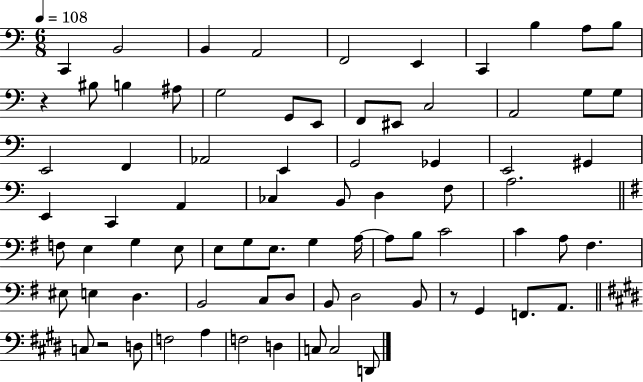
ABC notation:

X:1
T:
M:6/8
L:1/8
Q:1/4=108
K:C clef=bass
C,,2 B,,4 | B,,2 A,,4 | F,,4 E,,2 | C,,2 B,2 A, B, |
z2 ^B, =B,2 ^A, | G,4 G,, E,, | F,, ^E,, C,4 | A,,4 G, G, |
E,,4 F,,2 | _A,,4 E,,2 | G,,4 _G,,2 | E,,4 ^G,,2 |
E,,2 C,,2 A,,2 | _C,2 B,, D,2 F, | A,6 ||
K:Em clef=bass
=F, E,2 G,2 E, | E, G, E,3/2 G,2 A,/2- | A, B, C4 | C2 A, F,3 |
^E, =E,2 D,3 | B,,4 C, D, | B,, D,4 B,, | z G,,2 =F,,3/2 A,,3/2 ||
K:E clef=bass
=C, z4 =D, | =F,4 A,2 | =F,4 =D,2 | =C, =C,4 =D,, |]